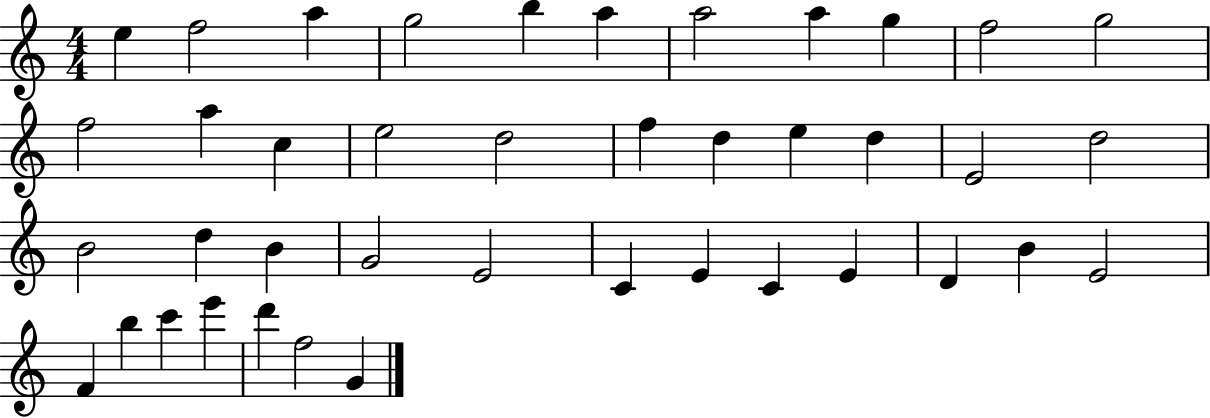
{
  \clef treble
  \numericTimeSignature
  \time 4/4
  \key c \major
  e''4 f''2 a''4 | g''2 b''4 a''4 | a''2 a''4 g''4 | f''2 g''2 | \break f''2 a''4 c''4 | e''2 d''2 | f''4 d''4 e''4 d''4 | e'2 d''2 | \break b'2 d''4 b'4 | g'2 e'2 | c'4 e'4 c'4 e'4 | d'4 b'4 e'2 | \break f'4 b''4 c'''4 e'''4 | d'''4 f''2 g'4 | \bar "|."
}